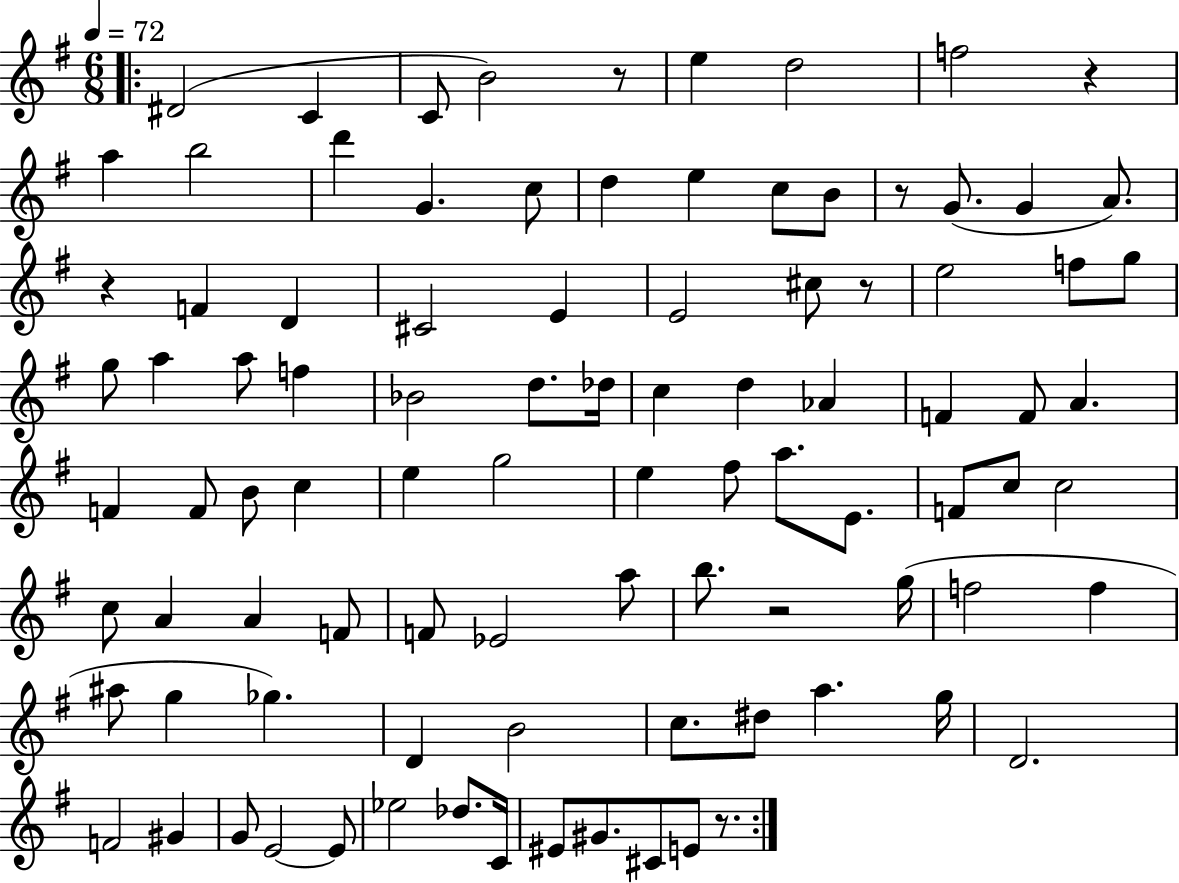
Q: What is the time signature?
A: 6/8